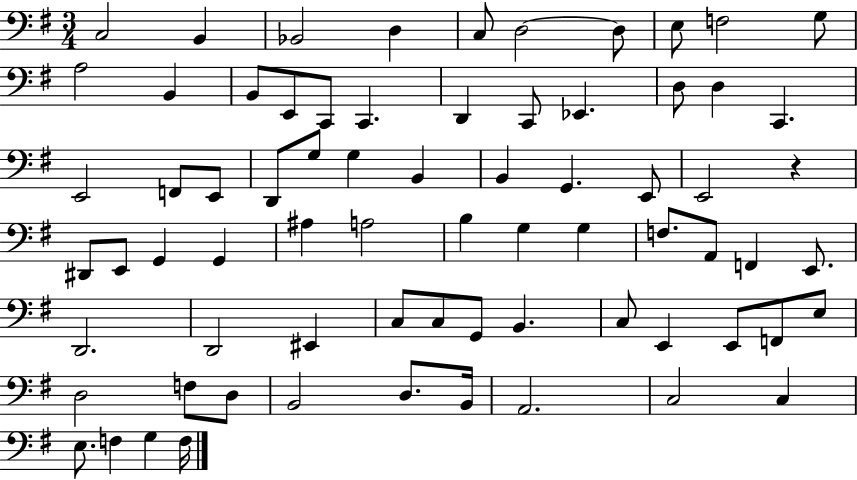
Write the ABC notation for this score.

X:1
T:
M:3/4
L:1/8
K:G clef=bass
C,4 B,,2 | _B,,4 D,2 | C, D,4- D, | E, =F,4 G, |
A,4 B,,2 | B,, E,, C,, C,,3 | D,,2 C,, _E,,3 | D, D,2 C,,3 |
E,,4 =F,, E,, | D,, G, G,2 B,,2 | B,,2 G,,3 E,, | E,,4 z2 |
^D,, E,, G,,2 G,,2 | ^A,2 =A,4 | B,2 G,2 G,2 | =F,3/2 A,, =F,,2 E,,3/2 |
D,,6 | D,,4 ^E,,2 | C, C, G,, B,,3 | C, E,,2 E,, =F,, E, |
D,4 =F, D, | B,,4 D,3/2 B,,/2 | A,,6 | C,4 C,2 |
E,3/2 =F,2 G,2 =F,/2 |]